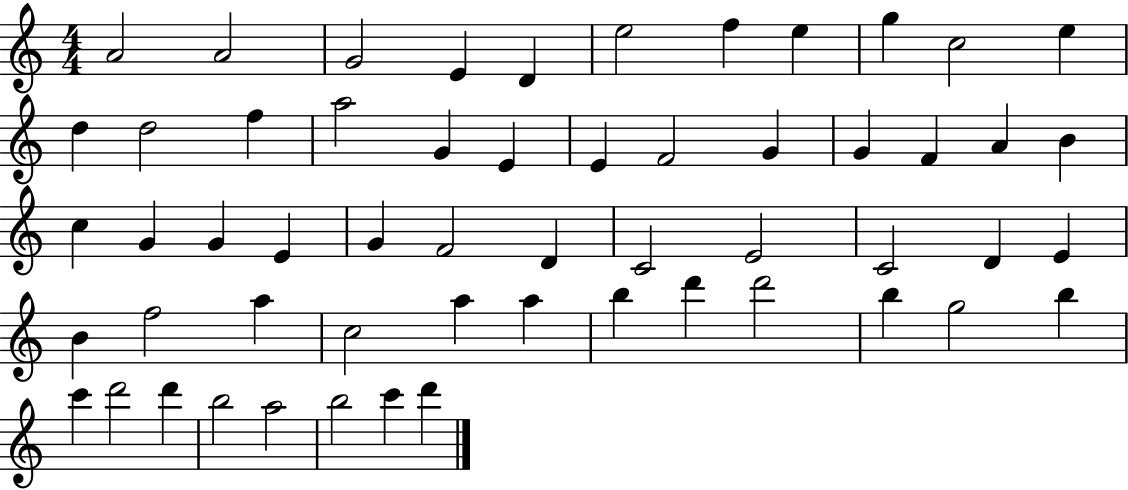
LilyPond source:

{
  \clef treble
  \numericTimeSignature
  \time 4/4
  \key c \major
  a'2 a'2 | g'2 e'4 d'4 | e''2 f''4 e''4 | g''4 c''2 e''4 | \break d''4 d''2 f''4 | a''2 g'4 e'4 | e'4 f'2 g'4 | g'4 f'4 a'4 b'4 | \break c''4 g'4 g'4 e'4 | g'4 f'2 d'4 | c'2 e'2 | c'2 d'4 e'4 | \break b'4 f''2 a''4 | c''2 a''4 a''4 | b''4 d'''4 d'''2 | b''4 g''2 b''4 | \break c'''4 d'''2 d'''4 | b''2 a''2 | b''2 c'''4 d'''4 | \bar "|."
}